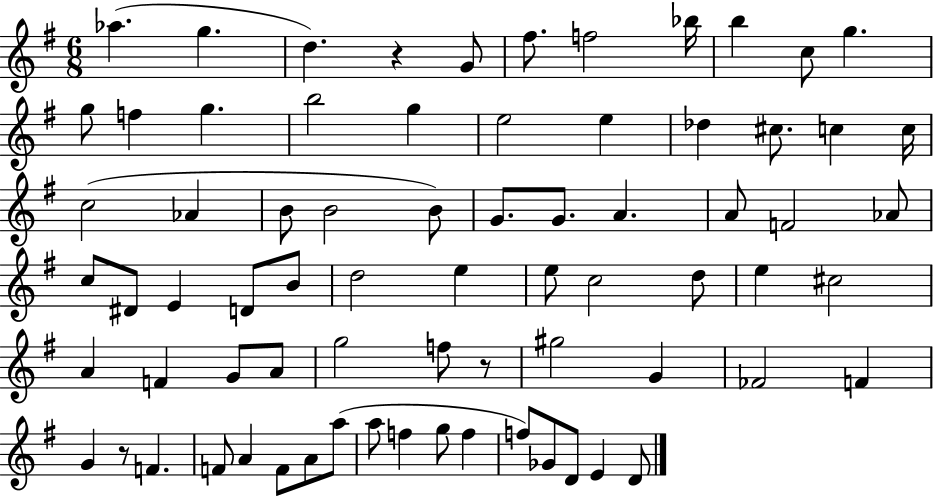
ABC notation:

X:1
T:
M:6/8
L:1/8
K:G
(_a3 g3 | d3) z2 G | f3/2 =f4 _b/2 | b2 c g3 |
g =f2 g3 | b4 g2 | e4 e2 | _d2 ^c3/2 =c2 =c/2 |
(c4 _A2 | B B4 B) | G3/2 G3/2 A3 | A =F4 _A |
c ^D E2 =D B | d4 e2 | e c4 d | e2 ^c4 |
A2 =F2 G A | g4 =f z | ^g4 =G2 | _F4 =F2 |
G2 z =F3 | =F A2 =F A (a | a =f2 g =f2 | =f) _G D E2 D |]